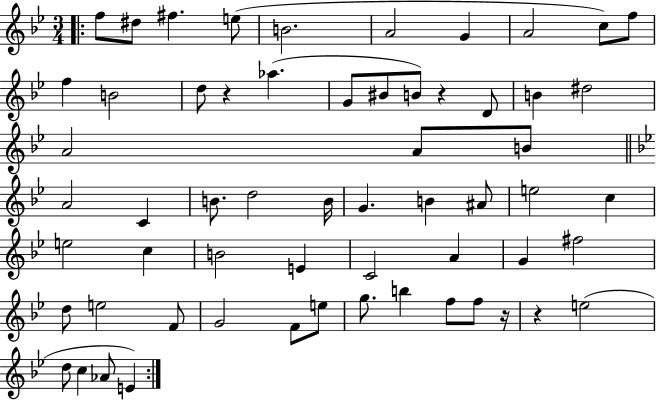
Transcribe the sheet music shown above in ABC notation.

X:1
T:
M:3/4
L:1/8
K:Bb
|: f ^d ^f3 (=e | =B6 | A4 G2 | A4 c) f |
f2 =B4 | d z2 (_a3 | G ^B =B) z2 D | =B2 ^d4 |
A4 A =B ||
K:Bb
A4 C2 | =B3/2 d4 =B/2 | G3 =B2 ^A | =e4 c2 |
=e4 c2 | =B4 =E2 | C4 A2 | G2 ^f4 |
d =e4 F | G4 F =e | g3/2 =b2 f f z/2 | z2 (=e4 |
d c2 _A =E2) :|